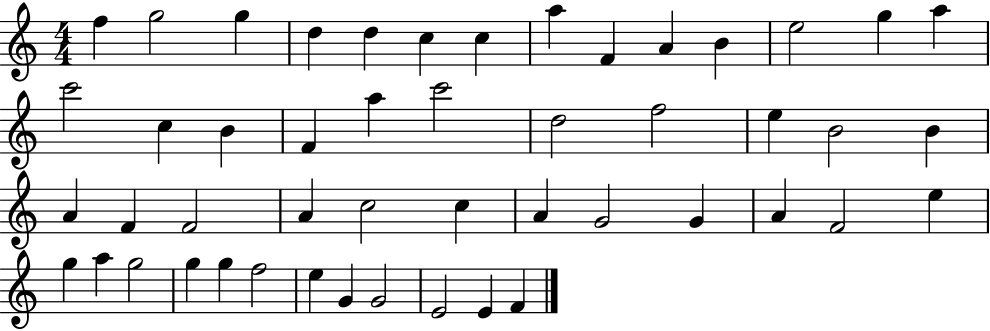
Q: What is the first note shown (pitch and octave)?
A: F5